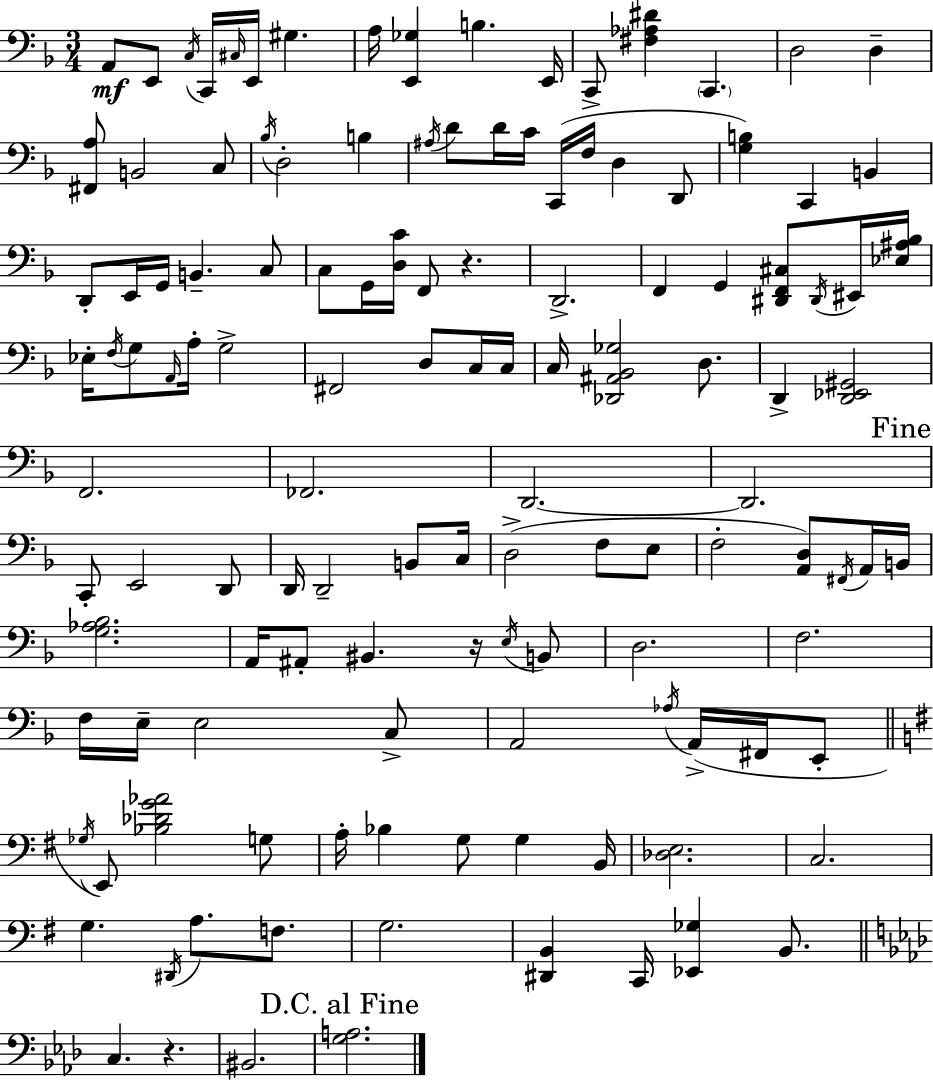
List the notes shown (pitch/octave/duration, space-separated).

A2/e E2/e {C3/s} C2/s {C#3/s} E2/s G#3/q. A3/s [E2,Gb3]/q B3/q. E2/s C2/e [F#3,Ab3,D#4]/q C2/q. D3/h D3/q [F#2,A3]/e B2/h C3/e {Bb3/s} D3/h B3/q {A#3/s} D4/e D4/s C4/s C2/s F3/s D3/q D2/e [G3,B3]/q C2/q B2/q D2/e E2/s G2/s B2/q. C3/e C3/e G2/s [D3,C4]/s F2/e R/q. D2/h. F2/q G2/q [D#2,F2,C#3]/e {D#2/s} E#2/s [Eb3,A#3,Bb3]/s Eb3/s {F3/s} G3/e {A2/s} A3/s G3/h F#2/h D3/e C3/s C3/s C3/s [Db2,A#2,Bb2,Gb3]/h D3/e. D2/q [D2,Eb2,G#2]/h F2/h. Fb2/h. D2/h. D2/h. C2/e E2/h D2/e D2/s D2/h B2/e C3/s D3/h F3/e E3/e F3/h [A2,D3]/e {F#2/s} A2/s B2/s [G3,Ab3,Bb3]/h. A2/s A#2/e B#2/q. R/s {E3/s} B2/e D3/h. F3/h. F3/s E3/s E3/h C3/e A2/h {Ab3/s} A2/s F#2/s E2/e {Gb3/s} E2/e [Bb3,Db4,G4,Ab4]/h G3/e A3/s Bb3/q G3/e G3/q B2/s [Db3,E3]/h. C3/h. G3/q. {D#2/s} A3/e. F3/e. G3/h. [D#2,B2]/q C2/s [Eb2,Gb3]/q B2/e. C3/q. R/q. B#2/h. [G3,A3]/h.